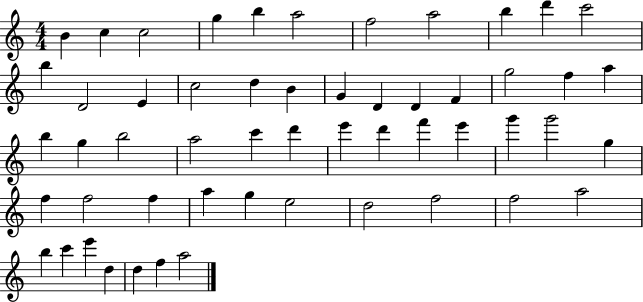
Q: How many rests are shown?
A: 0